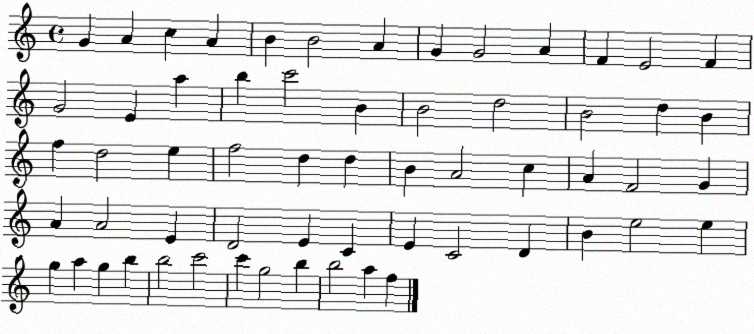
X:1
T:
M:C
L:1/8
K:C
G2 A2 c2 A2 | B2 B4 A2 | G2 G4 A2 | F2 E4 F2 |
G4 E2 a2 | b2 c'4 B2 | B4 d4 | B4 d2 B2 |
f2 d4 e2 | f4 d2 d2 | B2 A4 c2 | A2 F4 G2 |
A2 A4 E2 | D4 E2 C2 | E2 C4 D2 | B2 e4 e2 |
g2 a2 g2 b2 | b4 c'4 | c'2 g4 b2 | b4 a2 f2 |]